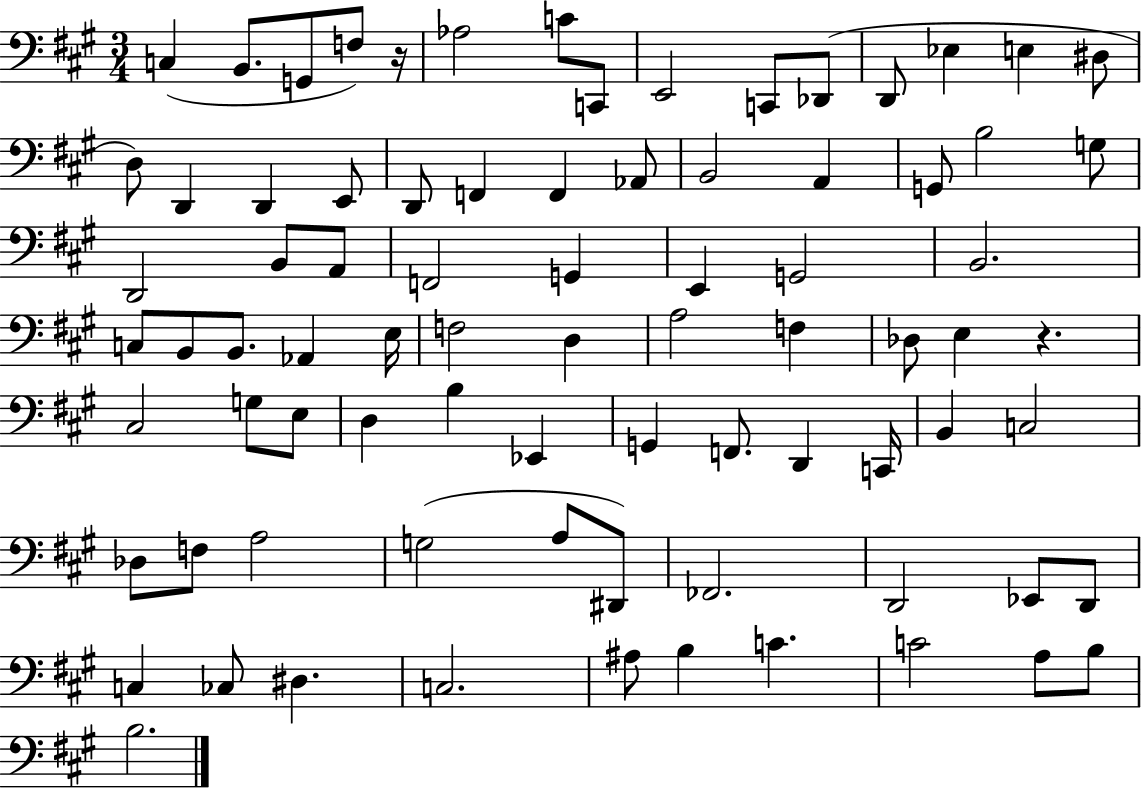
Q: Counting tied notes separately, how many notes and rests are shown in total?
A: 81